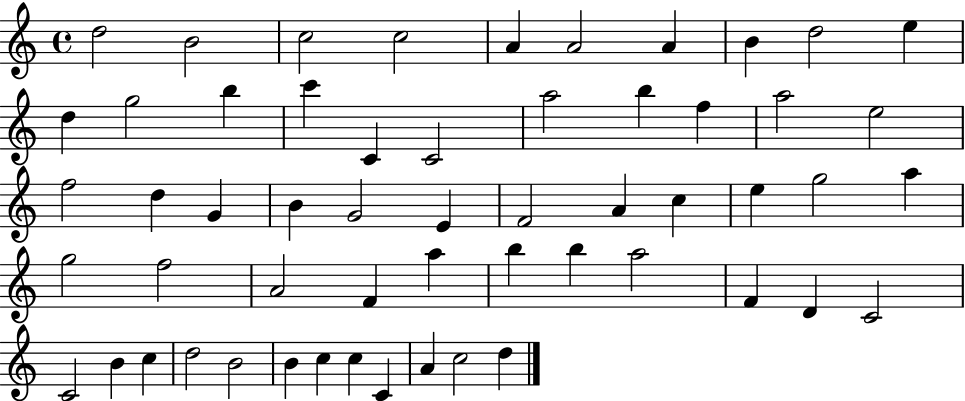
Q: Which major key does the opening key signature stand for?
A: C major